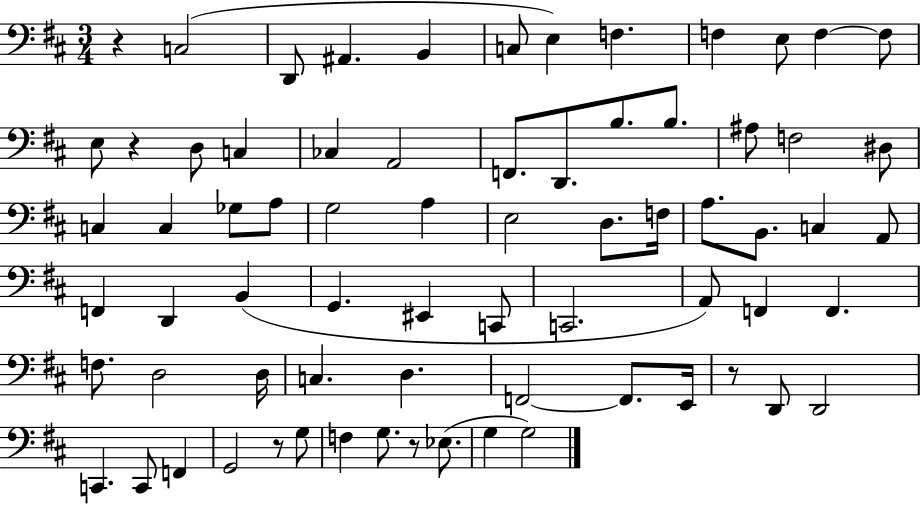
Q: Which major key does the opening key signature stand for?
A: D major